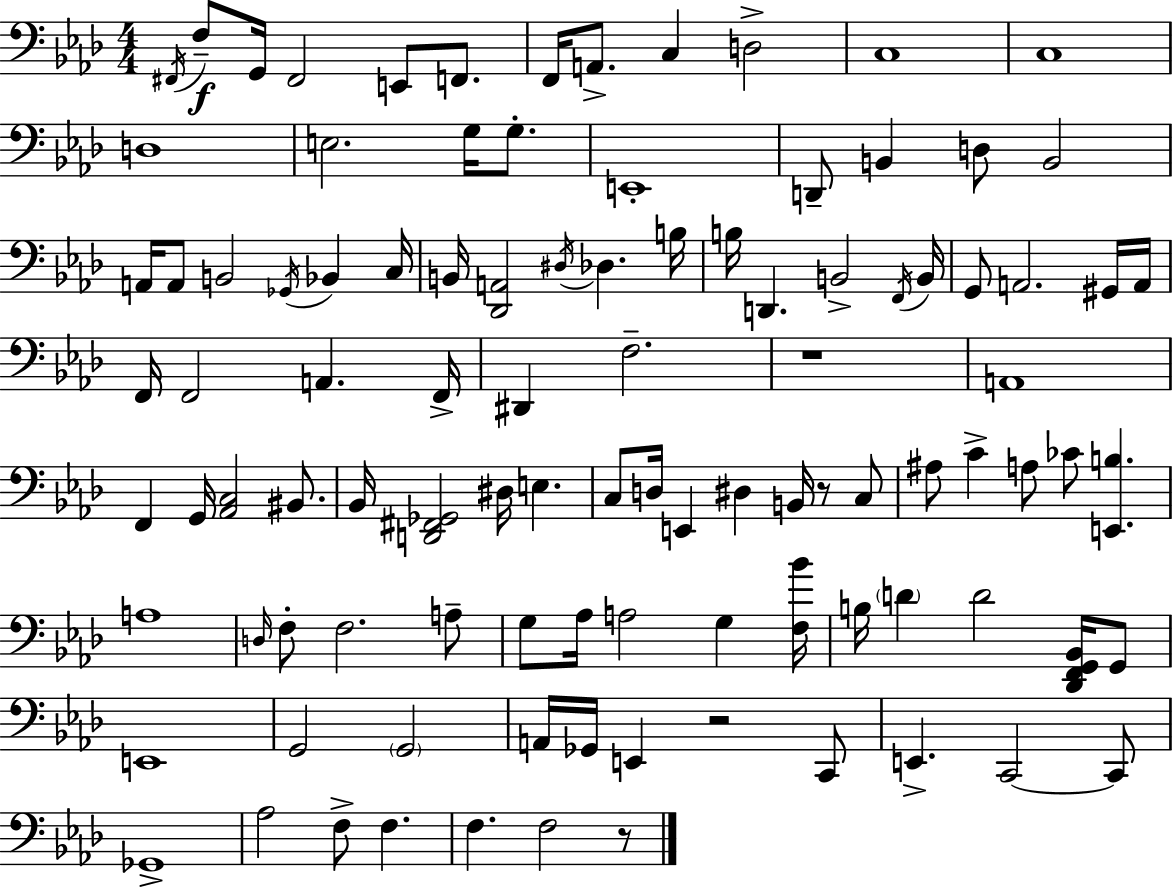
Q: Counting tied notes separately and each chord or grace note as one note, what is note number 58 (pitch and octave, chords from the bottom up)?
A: D3